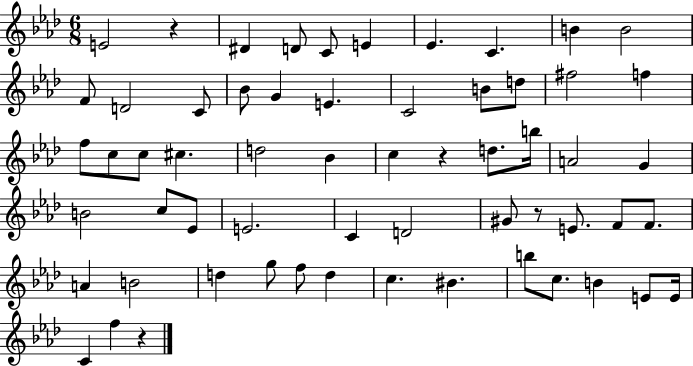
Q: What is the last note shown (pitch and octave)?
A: F5